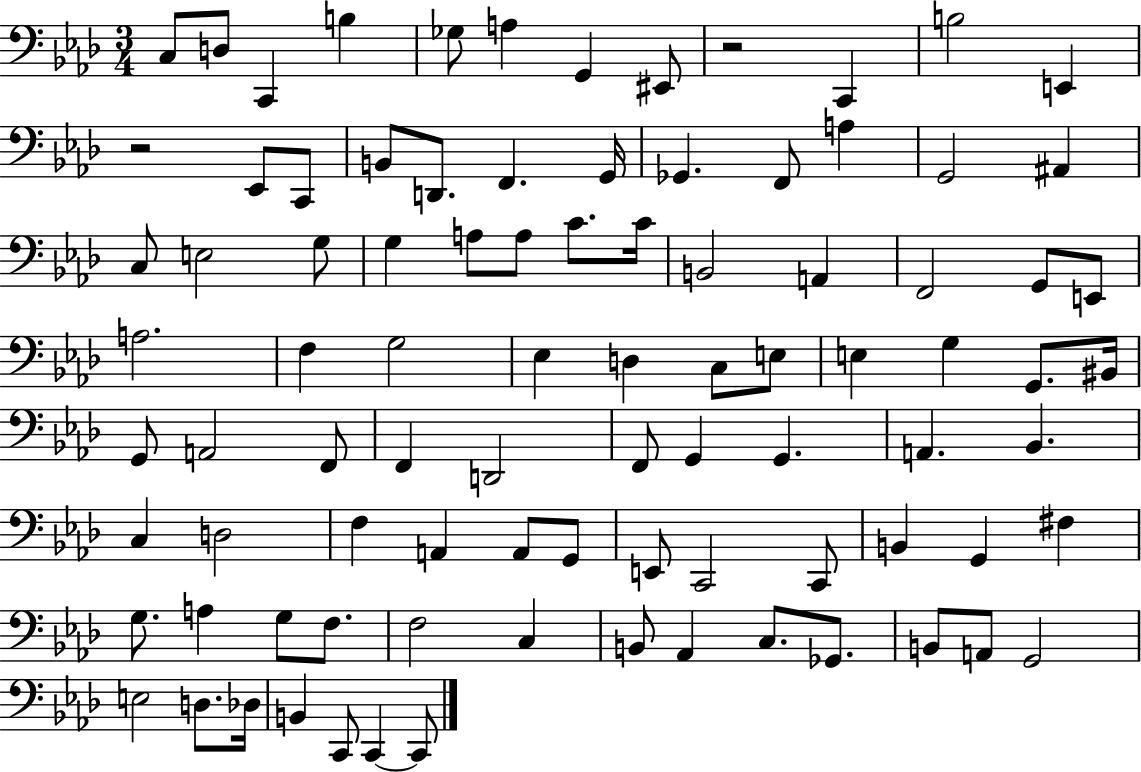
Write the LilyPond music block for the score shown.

{
  \clef bass
  \numericTimeSignature
  \time 3/4
  \key aes \major
  c8 d8 c,4 b4 | ges8 a4 g,4 eis,8 | r2 c,4 | b2 e,4 | \break r2 ees,8 c,8 | b,8 d,8. f,4. g,16 | ges,4. f,8 a4 | g,2 ais,4 | \break c8 e2 g8 | g4 a8 a8 c'8. c'16 | b,2 a,4 | f,2 g,8 e,8 | \break a2. | f4 g2 | ees4 d4 c8 e8 | e4 g4 g,8. bis,16 | \break g,8 a,2 f,8 | f,4 d,2 | f,8 g,4 g,4. | a,4. bes,4. | \break c4 d2 | f4 a,4 a,8 g,8 | e,8 c,2 c,8 | b,4 g,4 fis4 | \break g8. a4 g8 f8. | f2 c4 | b,8 aes,4 c8. ges,8. | b,8 a,8 g,2 | \break e2 d8. des16 | b,4 c,8 c,4~ c,8 | \bar "|."
}